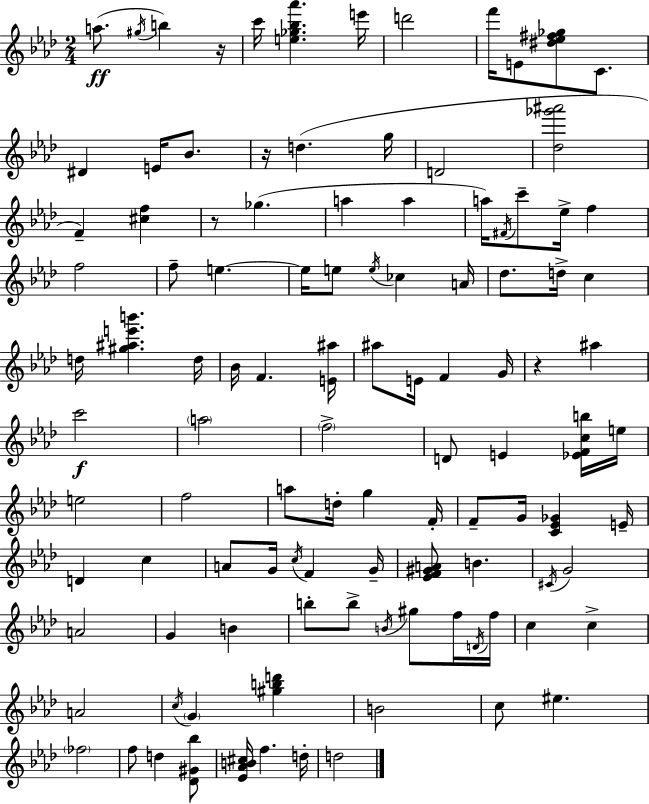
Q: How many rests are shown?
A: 4